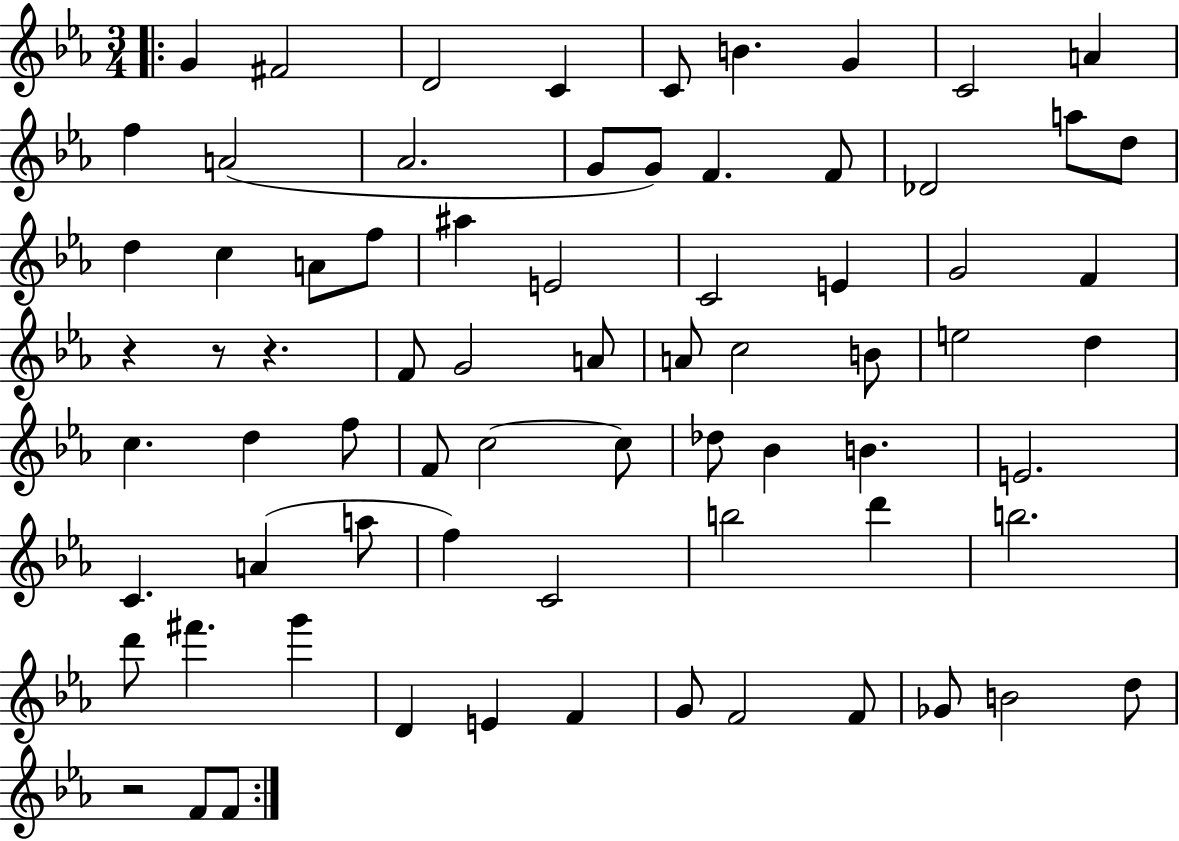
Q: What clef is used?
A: treble